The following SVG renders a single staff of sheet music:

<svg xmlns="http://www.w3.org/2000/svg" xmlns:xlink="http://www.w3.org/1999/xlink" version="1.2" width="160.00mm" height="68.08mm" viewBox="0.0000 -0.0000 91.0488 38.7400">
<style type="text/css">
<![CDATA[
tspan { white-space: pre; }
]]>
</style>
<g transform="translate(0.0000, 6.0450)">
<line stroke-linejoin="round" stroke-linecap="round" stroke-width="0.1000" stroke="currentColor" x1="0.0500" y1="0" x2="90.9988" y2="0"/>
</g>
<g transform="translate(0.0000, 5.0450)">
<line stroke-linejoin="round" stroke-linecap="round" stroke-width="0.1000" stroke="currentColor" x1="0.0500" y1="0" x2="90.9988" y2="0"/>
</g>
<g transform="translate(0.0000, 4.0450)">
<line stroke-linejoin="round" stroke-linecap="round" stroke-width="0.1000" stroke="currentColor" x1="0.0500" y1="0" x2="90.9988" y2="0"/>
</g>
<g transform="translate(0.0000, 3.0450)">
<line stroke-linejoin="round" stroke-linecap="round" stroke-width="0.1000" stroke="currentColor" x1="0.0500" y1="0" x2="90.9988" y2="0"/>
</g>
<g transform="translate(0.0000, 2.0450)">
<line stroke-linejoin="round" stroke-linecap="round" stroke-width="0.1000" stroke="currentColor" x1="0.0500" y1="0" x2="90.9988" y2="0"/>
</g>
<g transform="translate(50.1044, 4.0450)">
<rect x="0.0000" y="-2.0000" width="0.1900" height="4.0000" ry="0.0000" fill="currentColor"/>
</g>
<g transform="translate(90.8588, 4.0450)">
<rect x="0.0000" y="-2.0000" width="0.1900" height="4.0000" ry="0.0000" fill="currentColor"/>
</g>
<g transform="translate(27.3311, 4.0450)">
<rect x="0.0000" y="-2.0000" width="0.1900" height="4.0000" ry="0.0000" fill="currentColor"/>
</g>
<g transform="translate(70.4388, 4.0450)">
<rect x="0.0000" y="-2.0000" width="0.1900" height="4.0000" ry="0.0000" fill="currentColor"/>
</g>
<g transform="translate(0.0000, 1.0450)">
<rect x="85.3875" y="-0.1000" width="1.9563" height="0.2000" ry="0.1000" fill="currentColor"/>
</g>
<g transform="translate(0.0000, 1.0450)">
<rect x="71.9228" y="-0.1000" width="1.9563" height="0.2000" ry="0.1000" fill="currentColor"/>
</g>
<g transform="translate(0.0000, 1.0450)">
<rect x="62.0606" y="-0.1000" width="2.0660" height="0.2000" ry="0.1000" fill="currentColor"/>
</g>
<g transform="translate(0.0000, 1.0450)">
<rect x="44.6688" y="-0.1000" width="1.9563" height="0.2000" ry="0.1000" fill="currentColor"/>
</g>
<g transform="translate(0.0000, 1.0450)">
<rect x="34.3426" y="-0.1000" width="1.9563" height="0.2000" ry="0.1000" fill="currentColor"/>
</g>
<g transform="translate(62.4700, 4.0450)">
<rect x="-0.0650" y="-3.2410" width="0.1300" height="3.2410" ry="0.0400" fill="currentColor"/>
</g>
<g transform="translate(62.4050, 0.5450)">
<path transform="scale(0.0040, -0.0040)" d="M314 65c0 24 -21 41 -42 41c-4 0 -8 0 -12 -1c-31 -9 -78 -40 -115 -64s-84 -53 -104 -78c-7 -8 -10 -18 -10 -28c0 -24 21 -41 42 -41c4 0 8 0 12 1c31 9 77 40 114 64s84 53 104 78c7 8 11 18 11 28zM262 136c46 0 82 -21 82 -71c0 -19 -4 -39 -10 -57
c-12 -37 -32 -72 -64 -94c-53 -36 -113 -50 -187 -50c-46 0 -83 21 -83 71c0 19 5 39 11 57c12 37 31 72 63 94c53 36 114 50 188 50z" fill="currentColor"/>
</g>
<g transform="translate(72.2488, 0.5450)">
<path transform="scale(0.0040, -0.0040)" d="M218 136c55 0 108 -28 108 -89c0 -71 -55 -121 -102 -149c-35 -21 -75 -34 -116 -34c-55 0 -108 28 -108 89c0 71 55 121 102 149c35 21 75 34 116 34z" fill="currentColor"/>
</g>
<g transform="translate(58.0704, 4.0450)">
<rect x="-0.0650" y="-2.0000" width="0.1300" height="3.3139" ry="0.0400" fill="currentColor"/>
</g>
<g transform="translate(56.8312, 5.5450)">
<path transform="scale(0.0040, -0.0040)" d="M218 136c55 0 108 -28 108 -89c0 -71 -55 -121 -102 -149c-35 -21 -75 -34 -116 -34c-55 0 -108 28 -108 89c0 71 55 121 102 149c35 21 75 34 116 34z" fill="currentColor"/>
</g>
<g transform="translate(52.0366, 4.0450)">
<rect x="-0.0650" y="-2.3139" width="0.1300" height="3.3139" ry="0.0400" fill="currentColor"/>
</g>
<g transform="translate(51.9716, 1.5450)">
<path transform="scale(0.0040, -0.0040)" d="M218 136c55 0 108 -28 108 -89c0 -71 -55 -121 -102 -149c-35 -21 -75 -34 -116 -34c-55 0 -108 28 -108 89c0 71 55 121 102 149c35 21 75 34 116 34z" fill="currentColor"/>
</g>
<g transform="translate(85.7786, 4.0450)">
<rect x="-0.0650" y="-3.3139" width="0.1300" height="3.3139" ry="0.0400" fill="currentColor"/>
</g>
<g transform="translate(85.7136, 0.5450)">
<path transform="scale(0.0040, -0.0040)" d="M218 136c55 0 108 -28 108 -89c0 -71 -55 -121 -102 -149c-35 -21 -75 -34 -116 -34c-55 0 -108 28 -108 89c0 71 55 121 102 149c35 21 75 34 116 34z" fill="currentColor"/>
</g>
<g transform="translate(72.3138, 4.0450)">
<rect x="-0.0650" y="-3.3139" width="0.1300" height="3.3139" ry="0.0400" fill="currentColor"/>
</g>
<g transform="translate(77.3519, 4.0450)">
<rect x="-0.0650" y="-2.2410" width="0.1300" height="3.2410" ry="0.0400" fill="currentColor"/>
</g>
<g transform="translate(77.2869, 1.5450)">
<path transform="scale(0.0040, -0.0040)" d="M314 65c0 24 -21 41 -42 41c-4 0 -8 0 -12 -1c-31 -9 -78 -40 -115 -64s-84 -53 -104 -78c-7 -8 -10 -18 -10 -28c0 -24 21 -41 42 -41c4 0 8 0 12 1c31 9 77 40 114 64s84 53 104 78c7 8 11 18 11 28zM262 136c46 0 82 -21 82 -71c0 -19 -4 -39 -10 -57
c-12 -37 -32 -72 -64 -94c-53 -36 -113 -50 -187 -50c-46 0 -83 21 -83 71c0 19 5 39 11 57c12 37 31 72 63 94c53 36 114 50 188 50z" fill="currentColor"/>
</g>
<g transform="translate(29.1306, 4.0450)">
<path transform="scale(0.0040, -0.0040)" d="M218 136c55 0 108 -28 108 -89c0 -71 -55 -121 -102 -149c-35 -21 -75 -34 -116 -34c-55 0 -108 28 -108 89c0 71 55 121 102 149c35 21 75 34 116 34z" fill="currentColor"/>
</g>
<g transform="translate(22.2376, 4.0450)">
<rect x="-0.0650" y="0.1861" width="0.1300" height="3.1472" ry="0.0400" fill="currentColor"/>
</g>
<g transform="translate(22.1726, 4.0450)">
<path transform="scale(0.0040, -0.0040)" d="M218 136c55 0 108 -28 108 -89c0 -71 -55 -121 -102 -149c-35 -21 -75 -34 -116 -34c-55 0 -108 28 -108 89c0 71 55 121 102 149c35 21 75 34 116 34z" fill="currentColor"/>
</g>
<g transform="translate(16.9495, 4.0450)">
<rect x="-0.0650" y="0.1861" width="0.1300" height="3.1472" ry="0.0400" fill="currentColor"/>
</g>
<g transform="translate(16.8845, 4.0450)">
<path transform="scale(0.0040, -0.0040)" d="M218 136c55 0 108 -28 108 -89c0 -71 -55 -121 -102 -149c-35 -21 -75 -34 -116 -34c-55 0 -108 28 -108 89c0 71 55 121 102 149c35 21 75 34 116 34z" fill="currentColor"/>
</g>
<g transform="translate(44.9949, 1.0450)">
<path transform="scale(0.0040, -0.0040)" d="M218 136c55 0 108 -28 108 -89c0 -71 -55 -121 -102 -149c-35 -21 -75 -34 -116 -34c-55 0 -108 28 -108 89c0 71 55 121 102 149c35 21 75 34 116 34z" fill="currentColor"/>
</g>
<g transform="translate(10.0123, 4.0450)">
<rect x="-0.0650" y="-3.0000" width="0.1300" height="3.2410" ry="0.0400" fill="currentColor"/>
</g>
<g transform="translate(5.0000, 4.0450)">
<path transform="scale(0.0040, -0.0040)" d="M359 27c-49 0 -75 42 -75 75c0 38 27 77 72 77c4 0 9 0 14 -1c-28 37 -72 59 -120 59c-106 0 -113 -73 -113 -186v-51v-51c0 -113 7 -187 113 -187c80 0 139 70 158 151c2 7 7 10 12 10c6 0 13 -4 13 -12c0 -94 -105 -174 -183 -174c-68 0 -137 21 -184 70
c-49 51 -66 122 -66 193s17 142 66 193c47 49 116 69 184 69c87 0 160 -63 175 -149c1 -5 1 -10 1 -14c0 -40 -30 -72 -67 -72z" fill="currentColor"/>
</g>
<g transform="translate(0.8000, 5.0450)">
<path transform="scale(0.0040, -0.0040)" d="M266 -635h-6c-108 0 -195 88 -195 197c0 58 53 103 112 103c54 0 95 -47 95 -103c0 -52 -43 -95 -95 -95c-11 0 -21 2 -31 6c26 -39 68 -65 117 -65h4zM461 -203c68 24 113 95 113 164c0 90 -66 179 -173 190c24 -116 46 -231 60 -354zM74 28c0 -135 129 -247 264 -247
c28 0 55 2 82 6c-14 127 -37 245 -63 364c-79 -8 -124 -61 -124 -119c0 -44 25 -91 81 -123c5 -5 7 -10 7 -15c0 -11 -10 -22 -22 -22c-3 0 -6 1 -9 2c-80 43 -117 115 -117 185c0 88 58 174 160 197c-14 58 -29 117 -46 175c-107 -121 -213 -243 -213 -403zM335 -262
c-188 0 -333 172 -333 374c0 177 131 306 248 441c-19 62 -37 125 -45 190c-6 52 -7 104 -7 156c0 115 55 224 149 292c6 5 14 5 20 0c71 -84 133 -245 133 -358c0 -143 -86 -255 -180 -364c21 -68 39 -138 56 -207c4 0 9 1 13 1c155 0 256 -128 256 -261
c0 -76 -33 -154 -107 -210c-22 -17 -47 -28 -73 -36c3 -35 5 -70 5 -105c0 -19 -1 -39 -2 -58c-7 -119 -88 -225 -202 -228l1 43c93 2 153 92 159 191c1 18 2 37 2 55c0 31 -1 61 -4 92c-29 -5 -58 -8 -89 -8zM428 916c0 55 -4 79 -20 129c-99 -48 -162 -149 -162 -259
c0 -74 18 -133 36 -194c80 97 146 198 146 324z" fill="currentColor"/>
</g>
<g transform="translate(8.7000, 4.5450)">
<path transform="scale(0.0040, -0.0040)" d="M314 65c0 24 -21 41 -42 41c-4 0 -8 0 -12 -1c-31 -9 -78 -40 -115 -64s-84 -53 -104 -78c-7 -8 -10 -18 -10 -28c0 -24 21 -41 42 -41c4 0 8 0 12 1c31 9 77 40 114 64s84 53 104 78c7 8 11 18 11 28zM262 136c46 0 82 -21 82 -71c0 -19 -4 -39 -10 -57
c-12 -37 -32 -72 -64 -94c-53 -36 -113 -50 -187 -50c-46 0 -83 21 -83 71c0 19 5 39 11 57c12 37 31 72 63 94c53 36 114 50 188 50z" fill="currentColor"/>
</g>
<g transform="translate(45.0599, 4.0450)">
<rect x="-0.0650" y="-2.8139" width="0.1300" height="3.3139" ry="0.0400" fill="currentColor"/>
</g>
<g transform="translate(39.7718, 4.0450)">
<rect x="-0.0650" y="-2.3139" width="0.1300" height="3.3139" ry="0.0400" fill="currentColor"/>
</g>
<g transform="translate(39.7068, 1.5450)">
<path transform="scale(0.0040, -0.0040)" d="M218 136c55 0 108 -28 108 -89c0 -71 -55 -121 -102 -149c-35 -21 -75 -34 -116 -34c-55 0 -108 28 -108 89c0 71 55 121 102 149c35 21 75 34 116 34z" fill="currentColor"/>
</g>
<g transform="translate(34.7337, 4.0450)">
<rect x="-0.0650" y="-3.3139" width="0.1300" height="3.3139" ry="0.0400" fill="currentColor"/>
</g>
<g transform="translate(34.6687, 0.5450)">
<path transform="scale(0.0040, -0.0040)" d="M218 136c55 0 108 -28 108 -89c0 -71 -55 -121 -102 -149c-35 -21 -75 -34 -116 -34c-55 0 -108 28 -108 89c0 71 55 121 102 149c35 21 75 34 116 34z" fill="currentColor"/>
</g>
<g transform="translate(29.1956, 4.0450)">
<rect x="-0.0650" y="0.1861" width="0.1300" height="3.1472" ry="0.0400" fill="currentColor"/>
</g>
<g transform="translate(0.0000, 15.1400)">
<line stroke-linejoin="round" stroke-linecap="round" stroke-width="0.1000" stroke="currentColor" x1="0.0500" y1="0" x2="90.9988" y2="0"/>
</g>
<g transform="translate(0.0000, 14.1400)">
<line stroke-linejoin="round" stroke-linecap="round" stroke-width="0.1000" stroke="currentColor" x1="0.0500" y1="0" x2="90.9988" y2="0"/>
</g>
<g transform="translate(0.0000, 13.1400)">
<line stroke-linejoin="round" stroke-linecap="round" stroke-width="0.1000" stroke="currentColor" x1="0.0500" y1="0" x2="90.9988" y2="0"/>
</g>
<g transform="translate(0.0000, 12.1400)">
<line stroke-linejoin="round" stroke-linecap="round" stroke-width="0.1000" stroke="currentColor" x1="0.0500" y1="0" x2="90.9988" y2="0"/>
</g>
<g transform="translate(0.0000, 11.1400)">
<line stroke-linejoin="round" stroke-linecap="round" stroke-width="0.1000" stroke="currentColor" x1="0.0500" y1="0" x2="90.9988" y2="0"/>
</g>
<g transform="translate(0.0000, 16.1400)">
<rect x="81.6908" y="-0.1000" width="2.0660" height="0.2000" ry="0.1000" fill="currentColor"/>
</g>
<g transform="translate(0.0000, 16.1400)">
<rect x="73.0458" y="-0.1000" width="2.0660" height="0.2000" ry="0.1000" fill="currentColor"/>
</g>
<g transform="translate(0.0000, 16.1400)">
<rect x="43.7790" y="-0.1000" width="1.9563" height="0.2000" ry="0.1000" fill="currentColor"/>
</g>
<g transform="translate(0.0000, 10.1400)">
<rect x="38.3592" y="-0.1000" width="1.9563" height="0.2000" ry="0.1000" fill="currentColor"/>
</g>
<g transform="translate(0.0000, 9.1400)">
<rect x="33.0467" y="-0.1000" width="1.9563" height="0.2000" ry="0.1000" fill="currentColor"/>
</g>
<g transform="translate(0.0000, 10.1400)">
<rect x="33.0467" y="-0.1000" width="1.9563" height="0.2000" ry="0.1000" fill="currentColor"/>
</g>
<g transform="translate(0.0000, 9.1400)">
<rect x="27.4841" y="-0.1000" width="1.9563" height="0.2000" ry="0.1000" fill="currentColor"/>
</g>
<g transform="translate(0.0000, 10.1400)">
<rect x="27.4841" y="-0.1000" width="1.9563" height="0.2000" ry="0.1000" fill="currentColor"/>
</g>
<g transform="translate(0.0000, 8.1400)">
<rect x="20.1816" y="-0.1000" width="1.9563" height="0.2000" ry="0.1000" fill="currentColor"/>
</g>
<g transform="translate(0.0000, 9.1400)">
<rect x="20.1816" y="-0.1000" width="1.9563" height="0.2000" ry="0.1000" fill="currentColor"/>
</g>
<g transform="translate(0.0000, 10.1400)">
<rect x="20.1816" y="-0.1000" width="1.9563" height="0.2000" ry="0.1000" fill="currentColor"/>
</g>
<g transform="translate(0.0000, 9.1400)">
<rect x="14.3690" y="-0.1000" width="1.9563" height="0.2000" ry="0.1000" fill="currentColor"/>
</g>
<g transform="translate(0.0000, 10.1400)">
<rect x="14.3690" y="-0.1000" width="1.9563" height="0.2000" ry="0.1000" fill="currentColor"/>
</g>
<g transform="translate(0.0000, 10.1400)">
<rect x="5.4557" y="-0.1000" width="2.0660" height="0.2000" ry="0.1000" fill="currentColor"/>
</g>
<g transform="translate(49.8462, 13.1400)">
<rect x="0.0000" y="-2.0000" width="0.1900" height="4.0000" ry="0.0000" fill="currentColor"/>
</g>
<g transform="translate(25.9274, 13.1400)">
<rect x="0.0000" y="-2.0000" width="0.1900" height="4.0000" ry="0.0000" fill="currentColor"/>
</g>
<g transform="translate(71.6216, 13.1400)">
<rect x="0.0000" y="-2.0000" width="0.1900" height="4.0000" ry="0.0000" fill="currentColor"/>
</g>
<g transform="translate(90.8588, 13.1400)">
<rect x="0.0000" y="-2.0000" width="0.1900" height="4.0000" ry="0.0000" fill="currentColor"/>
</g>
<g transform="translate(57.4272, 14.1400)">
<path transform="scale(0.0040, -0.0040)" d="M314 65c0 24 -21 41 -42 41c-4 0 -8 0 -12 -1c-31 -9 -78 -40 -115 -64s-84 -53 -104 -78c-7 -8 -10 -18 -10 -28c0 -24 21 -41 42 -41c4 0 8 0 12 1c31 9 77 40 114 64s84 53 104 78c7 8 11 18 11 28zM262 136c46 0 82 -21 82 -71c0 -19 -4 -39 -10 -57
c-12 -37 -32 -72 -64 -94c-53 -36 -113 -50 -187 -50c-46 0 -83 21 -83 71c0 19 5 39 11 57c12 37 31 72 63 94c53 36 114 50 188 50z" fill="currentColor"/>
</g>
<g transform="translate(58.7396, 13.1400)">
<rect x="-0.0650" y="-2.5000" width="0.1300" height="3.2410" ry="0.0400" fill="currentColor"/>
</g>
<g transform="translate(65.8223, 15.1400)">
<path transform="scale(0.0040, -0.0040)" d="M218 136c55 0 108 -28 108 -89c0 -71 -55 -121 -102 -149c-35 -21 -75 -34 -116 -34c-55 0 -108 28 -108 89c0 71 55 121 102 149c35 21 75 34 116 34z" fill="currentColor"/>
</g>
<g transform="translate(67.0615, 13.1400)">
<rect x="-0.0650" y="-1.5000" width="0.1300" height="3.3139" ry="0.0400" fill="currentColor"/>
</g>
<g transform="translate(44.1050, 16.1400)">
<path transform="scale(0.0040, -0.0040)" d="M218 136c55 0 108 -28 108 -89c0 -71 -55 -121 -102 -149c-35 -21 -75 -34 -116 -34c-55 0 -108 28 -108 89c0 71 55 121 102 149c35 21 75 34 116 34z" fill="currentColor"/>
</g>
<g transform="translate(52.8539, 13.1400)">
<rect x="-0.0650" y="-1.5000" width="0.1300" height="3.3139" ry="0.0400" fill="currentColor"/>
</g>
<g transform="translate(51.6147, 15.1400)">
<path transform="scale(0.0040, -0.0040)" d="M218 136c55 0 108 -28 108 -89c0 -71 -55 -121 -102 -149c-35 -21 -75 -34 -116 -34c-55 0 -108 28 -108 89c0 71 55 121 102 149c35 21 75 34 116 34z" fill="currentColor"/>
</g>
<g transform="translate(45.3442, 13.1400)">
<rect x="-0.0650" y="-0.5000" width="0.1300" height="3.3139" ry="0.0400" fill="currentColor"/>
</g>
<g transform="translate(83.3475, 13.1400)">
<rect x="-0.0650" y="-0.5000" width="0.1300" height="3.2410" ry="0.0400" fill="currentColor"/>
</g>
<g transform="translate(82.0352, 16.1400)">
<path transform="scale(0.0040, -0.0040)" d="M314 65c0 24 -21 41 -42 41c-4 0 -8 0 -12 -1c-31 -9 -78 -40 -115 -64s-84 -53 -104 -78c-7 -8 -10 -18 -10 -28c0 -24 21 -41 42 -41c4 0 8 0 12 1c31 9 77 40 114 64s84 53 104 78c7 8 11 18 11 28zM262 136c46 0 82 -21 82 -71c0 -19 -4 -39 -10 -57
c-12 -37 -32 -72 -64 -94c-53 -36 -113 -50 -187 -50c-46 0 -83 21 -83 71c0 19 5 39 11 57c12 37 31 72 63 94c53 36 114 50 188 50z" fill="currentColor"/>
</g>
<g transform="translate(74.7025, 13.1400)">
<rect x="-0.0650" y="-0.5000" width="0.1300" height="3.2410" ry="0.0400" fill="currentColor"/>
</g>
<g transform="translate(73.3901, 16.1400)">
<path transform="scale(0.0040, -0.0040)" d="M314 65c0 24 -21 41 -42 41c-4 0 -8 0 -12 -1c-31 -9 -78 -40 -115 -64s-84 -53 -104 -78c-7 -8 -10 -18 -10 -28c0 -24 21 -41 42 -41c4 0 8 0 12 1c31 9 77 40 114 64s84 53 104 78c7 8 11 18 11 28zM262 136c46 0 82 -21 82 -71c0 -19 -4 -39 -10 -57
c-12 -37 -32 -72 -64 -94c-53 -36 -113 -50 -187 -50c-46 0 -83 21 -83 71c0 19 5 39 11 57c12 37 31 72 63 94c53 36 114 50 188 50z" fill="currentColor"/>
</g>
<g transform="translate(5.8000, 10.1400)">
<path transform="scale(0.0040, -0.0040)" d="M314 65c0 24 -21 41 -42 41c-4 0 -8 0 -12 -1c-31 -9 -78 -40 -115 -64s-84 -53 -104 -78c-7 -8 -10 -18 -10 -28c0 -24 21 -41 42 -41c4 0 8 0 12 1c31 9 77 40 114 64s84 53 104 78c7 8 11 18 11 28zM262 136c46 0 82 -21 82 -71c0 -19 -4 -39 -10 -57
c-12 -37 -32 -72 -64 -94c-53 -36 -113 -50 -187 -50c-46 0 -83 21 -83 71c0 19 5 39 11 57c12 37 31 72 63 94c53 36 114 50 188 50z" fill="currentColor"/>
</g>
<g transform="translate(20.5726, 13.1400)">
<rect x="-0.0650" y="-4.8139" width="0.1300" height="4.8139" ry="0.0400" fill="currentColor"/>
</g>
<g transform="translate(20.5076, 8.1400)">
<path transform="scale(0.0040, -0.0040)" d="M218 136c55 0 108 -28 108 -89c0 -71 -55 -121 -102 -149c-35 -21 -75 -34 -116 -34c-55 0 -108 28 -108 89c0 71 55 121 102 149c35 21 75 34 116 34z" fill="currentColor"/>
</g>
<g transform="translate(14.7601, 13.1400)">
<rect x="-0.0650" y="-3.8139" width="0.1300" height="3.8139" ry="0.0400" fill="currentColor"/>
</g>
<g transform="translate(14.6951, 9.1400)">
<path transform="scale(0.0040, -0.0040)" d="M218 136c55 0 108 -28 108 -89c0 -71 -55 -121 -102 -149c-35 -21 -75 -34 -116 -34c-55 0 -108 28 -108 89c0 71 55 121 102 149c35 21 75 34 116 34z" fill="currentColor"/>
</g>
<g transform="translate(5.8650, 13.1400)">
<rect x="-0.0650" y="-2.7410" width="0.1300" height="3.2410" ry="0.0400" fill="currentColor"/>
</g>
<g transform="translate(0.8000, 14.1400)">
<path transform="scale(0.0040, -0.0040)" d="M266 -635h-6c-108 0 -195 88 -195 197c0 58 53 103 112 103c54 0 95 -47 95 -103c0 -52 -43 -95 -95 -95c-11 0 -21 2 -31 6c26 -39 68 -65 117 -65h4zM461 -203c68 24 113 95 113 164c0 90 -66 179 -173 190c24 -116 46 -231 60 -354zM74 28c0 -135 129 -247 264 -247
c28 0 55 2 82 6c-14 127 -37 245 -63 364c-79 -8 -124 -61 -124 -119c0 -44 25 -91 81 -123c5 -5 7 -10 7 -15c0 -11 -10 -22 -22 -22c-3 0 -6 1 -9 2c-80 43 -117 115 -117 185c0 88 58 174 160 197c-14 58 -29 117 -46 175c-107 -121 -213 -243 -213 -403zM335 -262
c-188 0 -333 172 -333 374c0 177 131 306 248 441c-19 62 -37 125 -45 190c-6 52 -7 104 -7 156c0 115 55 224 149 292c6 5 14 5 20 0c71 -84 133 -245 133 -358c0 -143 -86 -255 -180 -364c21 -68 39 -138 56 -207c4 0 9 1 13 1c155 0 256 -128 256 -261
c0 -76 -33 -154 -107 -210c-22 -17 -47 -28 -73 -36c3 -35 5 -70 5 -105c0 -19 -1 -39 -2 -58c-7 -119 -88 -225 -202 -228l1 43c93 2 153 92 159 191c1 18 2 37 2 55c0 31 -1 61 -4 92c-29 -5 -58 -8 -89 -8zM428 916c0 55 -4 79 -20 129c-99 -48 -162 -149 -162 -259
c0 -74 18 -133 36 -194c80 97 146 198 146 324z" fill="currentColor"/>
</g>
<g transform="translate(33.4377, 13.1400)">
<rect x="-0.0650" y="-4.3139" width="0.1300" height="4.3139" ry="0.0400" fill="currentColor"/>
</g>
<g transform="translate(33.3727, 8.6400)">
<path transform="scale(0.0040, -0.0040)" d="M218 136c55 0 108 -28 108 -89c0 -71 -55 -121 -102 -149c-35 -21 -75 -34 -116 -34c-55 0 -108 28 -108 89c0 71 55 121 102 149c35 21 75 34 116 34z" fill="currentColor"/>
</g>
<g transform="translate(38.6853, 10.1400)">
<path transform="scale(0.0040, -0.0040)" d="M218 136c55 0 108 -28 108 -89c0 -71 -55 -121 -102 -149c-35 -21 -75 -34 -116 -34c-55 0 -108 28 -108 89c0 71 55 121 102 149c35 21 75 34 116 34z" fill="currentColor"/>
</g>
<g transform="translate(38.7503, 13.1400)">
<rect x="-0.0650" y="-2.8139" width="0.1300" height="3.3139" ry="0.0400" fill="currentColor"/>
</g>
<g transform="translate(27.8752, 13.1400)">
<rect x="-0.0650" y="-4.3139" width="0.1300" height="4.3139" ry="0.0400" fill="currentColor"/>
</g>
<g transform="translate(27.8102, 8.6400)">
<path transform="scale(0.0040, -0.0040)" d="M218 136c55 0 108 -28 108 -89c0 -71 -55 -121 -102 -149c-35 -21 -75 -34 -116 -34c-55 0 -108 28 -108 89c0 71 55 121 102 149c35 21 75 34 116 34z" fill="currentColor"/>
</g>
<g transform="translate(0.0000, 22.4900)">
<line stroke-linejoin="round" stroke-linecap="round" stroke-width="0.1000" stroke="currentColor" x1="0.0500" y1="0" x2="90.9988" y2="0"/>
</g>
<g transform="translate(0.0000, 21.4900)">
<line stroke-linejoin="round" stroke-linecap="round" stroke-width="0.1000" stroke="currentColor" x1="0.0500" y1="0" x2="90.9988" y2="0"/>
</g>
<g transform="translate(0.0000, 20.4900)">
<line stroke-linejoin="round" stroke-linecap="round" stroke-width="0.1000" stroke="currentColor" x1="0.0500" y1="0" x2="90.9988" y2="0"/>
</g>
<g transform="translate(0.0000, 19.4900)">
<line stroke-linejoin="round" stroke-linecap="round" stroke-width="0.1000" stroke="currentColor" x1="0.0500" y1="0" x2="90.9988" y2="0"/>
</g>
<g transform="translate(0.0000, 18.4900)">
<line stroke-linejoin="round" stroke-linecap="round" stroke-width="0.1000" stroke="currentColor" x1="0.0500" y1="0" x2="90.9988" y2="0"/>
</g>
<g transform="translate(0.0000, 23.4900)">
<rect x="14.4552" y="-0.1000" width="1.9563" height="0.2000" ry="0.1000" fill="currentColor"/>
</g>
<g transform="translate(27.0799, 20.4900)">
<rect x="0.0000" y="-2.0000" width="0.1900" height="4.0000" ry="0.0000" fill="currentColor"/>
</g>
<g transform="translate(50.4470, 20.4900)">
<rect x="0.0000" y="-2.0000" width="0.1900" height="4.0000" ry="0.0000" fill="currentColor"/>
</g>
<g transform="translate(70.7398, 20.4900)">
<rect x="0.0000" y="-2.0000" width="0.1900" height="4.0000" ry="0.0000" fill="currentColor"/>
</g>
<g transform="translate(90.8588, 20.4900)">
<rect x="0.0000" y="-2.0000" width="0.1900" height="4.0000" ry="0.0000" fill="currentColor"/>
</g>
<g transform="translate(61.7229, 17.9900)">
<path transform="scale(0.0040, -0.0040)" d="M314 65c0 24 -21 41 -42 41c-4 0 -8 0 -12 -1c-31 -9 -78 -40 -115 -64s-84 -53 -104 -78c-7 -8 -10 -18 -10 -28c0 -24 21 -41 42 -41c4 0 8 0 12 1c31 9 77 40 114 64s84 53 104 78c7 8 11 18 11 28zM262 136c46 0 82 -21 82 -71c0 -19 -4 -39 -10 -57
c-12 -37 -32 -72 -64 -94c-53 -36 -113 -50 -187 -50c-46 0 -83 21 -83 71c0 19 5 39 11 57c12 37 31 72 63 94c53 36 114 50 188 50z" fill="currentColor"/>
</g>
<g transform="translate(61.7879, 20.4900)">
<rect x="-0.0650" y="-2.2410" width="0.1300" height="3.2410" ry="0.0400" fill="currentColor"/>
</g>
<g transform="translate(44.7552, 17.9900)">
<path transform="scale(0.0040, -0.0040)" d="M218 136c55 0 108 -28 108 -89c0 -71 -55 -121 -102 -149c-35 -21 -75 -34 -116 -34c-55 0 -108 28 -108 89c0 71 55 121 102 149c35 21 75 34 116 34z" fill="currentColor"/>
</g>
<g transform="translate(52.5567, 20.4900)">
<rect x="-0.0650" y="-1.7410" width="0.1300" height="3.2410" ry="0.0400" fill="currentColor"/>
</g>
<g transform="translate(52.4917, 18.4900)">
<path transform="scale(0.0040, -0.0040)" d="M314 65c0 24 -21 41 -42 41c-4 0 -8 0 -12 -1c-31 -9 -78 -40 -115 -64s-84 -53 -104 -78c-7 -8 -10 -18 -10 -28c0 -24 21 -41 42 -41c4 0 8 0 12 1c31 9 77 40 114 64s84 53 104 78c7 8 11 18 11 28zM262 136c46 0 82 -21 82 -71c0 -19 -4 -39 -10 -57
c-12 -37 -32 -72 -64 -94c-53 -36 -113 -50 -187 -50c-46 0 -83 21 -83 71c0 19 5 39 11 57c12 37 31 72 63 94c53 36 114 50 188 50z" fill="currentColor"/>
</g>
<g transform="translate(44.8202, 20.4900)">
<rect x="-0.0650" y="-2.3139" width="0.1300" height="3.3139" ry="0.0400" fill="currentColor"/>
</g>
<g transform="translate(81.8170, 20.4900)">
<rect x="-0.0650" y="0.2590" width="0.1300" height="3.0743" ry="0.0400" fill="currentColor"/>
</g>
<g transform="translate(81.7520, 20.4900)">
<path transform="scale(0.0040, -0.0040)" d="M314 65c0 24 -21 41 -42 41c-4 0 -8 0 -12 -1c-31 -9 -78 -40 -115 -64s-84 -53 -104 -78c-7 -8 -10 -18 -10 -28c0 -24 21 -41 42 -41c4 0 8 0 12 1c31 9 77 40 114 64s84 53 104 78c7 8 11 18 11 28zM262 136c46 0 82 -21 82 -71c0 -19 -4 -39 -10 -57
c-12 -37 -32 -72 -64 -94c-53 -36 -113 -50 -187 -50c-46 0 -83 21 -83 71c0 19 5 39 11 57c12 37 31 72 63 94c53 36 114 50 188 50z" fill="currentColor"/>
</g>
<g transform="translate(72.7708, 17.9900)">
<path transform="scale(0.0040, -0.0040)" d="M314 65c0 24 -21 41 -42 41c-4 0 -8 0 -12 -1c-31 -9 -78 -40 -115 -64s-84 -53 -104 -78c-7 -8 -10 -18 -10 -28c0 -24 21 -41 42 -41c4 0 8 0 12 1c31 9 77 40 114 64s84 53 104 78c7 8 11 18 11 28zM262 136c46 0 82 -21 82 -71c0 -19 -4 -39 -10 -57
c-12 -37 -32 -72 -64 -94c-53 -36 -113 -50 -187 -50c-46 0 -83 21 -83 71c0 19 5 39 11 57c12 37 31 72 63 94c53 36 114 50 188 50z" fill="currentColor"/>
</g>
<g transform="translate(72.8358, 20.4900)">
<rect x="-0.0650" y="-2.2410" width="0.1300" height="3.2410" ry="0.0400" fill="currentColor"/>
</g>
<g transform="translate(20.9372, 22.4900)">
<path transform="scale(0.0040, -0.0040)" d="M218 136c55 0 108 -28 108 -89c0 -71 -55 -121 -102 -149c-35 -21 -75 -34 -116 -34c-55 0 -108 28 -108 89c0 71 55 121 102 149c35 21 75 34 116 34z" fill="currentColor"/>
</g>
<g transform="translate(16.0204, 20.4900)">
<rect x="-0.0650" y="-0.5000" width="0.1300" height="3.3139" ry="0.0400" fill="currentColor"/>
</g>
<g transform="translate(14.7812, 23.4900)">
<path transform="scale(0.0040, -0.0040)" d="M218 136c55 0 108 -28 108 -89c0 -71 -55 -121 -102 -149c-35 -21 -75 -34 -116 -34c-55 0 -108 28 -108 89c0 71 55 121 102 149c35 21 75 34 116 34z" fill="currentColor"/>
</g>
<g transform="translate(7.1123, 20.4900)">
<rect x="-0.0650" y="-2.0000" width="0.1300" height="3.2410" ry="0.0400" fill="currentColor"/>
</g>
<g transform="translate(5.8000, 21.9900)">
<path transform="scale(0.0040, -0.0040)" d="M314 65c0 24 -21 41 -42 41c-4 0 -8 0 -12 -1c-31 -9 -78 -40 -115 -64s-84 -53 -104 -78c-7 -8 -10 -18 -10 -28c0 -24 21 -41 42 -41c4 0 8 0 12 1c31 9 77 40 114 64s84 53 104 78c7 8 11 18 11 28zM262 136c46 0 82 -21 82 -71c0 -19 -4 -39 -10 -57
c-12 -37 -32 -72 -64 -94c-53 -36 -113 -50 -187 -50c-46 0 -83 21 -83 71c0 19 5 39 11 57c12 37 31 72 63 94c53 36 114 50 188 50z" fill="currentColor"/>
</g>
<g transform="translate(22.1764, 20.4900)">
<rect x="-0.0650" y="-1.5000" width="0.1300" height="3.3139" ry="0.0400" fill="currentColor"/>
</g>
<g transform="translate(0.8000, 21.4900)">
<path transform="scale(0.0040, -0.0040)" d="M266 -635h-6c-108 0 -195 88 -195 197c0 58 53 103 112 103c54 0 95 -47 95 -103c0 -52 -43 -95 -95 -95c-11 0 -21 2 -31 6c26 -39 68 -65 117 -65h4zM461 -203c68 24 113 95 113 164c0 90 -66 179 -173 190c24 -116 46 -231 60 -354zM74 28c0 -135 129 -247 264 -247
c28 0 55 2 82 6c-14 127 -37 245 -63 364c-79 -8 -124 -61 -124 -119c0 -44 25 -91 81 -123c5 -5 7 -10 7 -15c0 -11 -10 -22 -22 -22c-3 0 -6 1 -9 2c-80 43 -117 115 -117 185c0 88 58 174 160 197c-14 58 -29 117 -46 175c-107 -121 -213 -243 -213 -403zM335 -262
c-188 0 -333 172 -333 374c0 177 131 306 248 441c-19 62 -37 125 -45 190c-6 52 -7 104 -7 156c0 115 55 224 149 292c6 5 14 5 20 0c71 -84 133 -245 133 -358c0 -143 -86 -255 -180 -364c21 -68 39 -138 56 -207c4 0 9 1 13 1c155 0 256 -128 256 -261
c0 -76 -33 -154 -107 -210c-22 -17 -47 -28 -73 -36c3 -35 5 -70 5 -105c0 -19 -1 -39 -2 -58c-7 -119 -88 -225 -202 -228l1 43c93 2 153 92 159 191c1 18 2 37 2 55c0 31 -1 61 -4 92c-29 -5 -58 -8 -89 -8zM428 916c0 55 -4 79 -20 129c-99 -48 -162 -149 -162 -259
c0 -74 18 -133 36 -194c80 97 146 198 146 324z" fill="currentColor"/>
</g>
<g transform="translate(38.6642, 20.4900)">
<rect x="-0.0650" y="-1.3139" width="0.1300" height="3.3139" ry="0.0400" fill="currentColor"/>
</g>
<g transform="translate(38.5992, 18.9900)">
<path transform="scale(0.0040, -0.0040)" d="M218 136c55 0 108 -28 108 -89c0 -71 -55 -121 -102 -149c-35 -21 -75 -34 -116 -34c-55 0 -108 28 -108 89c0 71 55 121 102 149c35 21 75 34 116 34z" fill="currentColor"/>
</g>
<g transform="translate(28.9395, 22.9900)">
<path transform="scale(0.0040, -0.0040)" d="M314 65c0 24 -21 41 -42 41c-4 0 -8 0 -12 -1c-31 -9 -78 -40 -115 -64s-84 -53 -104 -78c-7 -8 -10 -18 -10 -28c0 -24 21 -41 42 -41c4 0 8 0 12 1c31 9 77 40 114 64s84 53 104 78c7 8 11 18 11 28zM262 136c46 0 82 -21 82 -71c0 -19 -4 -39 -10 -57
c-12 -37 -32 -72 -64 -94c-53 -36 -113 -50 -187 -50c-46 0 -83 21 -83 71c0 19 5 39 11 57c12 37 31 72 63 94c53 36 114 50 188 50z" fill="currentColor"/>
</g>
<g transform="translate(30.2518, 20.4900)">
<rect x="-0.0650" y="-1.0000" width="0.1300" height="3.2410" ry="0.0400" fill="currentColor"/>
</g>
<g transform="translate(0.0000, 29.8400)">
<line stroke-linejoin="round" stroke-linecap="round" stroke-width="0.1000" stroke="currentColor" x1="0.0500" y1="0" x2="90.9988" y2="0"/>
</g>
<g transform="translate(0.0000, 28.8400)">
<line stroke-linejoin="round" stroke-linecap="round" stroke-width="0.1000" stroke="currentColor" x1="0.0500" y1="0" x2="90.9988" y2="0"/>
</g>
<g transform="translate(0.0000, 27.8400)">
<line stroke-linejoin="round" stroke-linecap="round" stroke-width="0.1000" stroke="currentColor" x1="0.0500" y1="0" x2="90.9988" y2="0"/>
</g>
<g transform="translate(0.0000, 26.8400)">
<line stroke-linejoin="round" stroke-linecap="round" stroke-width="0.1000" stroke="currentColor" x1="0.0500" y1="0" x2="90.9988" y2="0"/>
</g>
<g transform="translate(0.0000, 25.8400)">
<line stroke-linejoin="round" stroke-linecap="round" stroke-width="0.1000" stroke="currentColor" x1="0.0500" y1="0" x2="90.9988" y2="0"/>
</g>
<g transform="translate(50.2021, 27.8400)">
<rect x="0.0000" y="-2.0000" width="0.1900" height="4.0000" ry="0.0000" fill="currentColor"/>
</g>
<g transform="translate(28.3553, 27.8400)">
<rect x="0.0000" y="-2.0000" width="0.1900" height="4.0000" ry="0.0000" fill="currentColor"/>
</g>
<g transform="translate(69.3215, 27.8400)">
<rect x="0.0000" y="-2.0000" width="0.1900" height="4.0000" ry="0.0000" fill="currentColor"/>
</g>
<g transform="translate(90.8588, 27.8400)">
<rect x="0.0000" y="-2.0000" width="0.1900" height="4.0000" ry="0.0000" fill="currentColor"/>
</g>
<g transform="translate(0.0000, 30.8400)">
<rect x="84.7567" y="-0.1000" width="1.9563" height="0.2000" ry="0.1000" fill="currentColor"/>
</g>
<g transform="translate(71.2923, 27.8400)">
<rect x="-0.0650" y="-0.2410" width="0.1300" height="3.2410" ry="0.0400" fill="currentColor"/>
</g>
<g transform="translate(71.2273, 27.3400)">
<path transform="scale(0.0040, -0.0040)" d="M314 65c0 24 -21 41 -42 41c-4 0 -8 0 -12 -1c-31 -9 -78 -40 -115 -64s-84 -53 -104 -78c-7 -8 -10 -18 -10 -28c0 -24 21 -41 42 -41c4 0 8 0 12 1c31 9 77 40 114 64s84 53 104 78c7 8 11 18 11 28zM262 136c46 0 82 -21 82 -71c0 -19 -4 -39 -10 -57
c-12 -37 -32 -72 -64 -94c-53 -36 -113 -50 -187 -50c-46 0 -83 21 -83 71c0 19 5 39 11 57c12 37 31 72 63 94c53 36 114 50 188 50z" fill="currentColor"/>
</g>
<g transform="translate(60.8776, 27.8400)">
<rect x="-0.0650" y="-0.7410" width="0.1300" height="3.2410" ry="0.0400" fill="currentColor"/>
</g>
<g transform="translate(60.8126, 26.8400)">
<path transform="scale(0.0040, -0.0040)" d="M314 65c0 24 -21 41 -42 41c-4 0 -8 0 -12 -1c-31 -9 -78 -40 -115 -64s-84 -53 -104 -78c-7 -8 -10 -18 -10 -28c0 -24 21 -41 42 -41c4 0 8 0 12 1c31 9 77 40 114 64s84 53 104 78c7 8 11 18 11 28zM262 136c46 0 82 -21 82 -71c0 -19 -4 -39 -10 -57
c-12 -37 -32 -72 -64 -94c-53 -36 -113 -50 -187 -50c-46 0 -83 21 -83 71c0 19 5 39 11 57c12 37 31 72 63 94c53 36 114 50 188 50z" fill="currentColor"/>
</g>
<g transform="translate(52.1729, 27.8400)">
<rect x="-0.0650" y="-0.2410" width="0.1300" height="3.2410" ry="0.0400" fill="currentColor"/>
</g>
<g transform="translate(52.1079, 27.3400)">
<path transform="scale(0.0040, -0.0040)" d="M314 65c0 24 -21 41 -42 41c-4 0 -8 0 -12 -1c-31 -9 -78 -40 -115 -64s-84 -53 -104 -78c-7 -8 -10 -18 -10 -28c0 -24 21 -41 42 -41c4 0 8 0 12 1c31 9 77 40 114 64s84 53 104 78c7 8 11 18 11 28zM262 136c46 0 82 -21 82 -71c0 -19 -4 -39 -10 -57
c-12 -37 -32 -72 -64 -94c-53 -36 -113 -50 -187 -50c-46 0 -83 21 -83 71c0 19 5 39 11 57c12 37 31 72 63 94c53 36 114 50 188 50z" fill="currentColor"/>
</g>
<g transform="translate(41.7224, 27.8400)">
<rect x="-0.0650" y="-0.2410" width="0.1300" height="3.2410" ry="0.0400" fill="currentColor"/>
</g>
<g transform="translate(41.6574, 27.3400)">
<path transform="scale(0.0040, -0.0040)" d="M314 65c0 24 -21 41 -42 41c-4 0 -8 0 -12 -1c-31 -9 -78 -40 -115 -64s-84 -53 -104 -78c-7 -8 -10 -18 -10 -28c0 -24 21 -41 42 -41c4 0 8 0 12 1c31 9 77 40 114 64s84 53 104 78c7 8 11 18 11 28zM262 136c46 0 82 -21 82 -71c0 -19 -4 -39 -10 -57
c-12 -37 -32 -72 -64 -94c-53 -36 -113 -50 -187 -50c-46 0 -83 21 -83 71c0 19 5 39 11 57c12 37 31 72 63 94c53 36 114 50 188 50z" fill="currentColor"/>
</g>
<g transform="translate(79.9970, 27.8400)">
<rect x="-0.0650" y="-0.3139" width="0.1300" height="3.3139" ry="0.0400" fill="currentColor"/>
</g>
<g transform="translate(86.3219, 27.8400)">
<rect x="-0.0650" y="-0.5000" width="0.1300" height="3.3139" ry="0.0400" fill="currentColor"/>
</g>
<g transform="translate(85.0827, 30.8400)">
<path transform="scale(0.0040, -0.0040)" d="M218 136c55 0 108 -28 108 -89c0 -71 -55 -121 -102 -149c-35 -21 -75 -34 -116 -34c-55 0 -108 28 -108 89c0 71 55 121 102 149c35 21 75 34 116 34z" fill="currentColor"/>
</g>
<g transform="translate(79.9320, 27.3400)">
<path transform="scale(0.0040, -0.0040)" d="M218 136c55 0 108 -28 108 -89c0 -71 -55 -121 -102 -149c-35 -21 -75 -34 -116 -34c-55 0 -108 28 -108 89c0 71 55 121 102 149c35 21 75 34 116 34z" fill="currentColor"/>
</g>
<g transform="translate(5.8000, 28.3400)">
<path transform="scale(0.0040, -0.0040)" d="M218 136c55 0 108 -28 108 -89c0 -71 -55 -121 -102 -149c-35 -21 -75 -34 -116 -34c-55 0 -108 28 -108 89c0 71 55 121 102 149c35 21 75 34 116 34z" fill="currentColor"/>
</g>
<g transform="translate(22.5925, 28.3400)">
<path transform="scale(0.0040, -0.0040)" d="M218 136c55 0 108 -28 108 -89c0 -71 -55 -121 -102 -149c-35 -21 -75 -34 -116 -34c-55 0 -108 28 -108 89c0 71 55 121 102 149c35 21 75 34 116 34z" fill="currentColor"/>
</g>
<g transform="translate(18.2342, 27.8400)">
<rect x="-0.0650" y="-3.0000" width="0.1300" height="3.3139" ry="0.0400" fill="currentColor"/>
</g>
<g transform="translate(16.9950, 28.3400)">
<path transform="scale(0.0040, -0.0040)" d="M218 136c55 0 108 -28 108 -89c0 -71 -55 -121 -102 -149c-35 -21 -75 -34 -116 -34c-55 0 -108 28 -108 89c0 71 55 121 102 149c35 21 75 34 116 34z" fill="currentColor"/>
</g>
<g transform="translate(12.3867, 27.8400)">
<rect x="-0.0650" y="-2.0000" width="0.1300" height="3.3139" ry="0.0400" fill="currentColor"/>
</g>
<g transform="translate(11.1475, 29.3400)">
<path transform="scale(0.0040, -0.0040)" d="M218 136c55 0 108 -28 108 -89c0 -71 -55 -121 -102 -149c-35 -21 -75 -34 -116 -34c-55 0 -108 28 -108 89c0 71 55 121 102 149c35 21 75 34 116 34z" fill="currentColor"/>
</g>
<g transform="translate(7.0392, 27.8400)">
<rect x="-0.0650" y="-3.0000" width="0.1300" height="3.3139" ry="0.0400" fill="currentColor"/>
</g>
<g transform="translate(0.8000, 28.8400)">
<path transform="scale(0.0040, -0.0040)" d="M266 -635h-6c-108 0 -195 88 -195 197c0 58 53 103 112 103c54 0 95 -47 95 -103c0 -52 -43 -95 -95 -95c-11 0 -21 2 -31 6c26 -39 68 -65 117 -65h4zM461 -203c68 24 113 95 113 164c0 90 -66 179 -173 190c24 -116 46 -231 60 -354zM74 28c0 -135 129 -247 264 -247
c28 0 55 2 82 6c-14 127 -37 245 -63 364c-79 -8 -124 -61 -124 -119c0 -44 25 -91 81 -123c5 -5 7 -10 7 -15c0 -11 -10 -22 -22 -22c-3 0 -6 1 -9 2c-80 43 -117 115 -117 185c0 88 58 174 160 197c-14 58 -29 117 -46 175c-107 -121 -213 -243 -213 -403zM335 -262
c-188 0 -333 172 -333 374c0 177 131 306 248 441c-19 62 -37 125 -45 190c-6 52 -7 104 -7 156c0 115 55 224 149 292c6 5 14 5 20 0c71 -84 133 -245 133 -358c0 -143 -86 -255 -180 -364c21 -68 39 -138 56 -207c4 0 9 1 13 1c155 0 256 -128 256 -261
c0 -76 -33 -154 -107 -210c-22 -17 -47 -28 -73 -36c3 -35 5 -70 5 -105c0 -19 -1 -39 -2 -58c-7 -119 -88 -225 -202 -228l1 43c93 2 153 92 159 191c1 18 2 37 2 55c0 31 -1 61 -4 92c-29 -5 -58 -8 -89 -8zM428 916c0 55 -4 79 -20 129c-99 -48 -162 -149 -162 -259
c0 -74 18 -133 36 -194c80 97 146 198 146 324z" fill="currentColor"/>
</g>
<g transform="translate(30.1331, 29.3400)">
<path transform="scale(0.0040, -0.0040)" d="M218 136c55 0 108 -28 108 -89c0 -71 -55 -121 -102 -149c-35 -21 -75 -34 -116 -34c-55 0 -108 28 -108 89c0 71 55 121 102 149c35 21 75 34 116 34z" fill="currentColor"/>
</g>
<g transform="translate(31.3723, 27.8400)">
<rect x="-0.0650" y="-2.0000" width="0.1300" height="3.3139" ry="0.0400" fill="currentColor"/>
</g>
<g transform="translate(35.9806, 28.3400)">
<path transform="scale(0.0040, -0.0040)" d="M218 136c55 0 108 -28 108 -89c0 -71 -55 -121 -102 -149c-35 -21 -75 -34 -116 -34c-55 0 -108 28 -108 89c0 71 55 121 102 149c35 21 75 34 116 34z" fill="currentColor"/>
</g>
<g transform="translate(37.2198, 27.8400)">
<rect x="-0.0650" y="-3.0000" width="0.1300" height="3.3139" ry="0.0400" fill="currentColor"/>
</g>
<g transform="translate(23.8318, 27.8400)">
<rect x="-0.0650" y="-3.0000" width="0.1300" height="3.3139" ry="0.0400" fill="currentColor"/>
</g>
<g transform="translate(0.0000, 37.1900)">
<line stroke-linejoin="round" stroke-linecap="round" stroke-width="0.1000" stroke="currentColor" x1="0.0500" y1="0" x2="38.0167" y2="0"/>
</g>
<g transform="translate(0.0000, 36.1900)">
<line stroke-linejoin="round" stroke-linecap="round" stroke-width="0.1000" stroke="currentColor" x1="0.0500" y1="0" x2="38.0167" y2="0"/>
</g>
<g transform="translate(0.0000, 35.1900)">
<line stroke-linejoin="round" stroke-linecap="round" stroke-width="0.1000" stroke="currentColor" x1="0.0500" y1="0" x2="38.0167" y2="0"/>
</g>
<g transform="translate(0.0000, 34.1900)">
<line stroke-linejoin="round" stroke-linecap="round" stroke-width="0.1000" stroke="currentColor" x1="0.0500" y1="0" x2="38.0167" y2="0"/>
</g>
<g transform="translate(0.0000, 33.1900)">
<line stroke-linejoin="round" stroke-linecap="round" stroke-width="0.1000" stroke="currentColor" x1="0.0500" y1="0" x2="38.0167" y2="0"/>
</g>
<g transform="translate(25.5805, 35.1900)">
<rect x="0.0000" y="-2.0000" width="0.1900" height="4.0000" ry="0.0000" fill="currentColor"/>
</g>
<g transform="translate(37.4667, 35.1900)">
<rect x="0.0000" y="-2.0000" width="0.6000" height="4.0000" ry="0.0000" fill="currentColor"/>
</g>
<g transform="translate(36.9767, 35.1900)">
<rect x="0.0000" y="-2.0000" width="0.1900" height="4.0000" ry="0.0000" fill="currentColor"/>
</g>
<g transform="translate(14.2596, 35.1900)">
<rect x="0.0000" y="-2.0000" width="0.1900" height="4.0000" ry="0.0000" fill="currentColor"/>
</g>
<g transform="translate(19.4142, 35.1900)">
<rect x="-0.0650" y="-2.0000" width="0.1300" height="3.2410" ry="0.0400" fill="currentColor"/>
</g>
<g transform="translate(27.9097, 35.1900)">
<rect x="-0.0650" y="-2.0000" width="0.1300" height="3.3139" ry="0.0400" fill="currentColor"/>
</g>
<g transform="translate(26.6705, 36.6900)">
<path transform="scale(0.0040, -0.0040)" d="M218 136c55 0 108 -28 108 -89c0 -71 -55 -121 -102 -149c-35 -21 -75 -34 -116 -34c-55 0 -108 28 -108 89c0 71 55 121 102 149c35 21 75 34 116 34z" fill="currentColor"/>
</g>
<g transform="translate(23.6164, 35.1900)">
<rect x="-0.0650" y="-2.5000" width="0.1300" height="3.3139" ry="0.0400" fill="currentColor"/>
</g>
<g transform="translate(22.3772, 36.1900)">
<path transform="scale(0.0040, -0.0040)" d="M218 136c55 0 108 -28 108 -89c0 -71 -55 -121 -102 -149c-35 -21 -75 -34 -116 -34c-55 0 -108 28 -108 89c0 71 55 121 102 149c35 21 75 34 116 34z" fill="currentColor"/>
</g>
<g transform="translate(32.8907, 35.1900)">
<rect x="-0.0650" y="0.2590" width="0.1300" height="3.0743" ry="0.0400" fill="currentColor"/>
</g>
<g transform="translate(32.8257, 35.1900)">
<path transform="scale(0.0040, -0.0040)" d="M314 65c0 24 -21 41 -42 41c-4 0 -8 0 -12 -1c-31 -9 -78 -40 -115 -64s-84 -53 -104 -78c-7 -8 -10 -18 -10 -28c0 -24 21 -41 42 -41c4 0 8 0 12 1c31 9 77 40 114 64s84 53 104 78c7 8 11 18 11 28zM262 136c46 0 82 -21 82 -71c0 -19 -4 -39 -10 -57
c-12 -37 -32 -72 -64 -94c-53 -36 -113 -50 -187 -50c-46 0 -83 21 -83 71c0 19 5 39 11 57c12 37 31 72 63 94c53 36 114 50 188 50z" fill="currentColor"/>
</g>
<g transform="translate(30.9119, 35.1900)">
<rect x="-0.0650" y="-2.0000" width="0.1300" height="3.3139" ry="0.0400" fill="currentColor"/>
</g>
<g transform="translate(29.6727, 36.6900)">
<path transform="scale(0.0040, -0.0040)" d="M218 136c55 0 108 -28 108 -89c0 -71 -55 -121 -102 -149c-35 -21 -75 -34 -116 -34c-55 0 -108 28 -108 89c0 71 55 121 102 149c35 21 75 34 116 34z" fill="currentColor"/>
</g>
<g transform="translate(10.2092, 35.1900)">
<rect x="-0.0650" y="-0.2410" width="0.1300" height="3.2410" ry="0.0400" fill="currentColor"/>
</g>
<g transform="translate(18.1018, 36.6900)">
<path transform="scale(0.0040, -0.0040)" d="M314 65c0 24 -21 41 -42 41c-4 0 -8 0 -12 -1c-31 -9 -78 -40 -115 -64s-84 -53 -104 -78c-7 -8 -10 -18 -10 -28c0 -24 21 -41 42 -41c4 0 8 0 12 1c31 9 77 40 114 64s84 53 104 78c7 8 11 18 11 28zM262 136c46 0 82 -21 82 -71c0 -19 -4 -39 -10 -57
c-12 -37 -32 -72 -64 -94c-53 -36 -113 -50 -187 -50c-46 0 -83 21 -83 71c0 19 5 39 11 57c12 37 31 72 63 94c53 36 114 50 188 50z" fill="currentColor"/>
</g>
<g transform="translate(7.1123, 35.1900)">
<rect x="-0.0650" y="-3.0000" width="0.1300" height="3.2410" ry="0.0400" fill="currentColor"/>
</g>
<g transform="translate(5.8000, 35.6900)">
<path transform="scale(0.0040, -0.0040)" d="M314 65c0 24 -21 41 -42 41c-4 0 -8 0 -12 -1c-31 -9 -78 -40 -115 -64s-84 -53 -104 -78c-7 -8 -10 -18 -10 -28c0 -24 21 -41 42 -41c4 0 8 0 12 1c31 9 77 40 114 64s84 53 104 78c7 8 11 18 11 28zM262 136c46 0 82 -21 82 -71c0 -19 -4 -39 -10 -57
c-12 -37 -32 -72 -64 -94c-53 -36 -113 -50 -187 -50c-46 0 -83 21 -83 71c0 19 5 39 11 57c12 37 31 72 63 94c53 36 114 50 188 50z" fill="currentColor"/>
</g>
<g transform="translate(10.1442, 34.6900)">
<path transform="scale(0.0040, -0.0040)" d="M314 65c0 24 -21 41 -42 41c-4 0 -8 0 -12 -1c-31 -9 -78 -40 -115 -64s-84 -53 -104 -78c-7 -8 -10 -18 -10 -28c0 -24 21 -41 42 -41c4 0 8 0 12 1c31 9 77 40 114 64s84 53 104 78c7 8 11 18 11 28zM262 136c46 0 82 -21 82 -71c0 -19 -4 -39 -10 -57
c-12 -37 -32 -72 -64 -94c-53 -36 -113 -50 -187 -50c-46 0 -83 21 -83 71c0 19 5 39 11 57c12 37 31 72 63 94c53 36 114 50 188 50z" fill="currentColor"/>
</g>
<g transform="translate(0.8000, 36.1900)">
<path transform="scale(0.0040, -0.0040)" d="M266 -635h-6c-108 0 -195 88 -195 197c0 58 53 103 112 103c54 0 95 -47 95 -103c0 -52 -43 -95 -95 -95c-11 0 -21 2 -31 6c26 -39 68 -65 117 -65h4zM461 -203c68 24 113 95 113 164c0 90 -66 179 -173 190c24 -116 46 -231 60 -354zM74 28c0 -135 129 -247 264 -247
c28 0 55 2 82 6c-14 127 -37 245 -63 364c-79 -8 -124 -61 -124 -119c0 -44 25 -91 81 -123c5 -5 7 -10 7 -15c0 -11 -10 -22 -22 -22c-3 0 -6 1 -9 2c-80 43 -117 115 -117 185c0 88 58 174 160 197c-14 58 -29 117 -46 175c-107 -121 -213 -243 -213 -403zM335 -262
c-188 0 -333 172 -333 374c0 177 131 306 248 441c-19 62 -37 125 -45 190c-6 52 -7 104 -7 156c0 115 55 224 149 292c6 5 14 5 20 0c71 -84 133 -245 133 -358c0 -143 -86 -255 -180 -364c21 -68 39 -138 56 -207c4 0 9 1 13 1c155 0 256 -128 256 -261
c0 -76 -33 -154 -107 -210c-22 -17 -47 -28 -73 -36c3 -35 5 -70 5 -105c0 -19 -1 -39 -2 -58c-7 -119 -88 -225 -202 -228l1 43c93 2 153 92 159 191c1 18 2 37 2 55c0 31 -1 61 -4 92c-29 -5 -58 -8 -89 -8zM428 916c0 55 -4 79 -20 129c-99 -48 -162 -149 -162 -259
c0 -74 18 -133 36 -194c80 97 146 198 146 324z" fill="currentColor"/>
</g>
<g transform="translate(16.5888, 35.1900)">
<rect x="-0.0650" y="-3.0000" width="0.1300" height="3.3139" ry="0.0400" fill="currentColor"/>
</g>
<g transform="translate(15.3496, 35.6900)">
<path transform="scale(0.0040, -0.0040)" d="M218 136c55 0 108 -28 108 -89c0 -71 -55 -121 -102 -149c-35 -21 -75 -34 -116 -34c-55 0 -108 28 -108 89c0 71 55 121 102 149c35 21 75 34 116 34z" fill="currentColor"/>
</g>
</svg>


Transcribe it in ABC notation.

X:1
T:
M:C
L:1/8
K:C
A4 B2 B2 | B2 b2 g2 a2 | g2 F2 b4 | b2 g4 b2 |
a4 c'2 e'2 | d'2 d'2 a2 C2 | E2 G4 E2 | C4 C4 |
F4 C2 E2 | D4 e2 g2 | f4 g4 | g4 B4 |
A2 F2 A2 A2 | F2 A2 c4 | c4 d4 | c4 c2 C2 |
A4 c4 | A2 F4 G2 | F2 F2 B4 |]